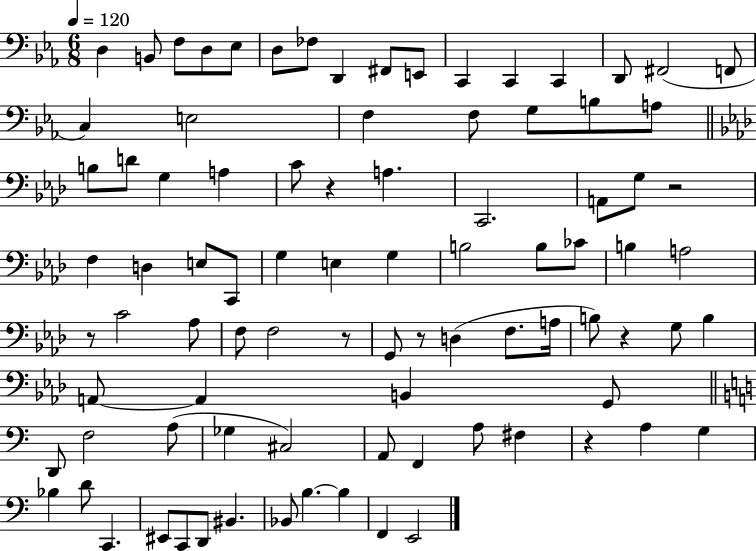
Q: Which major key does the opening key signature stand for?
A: Eb major